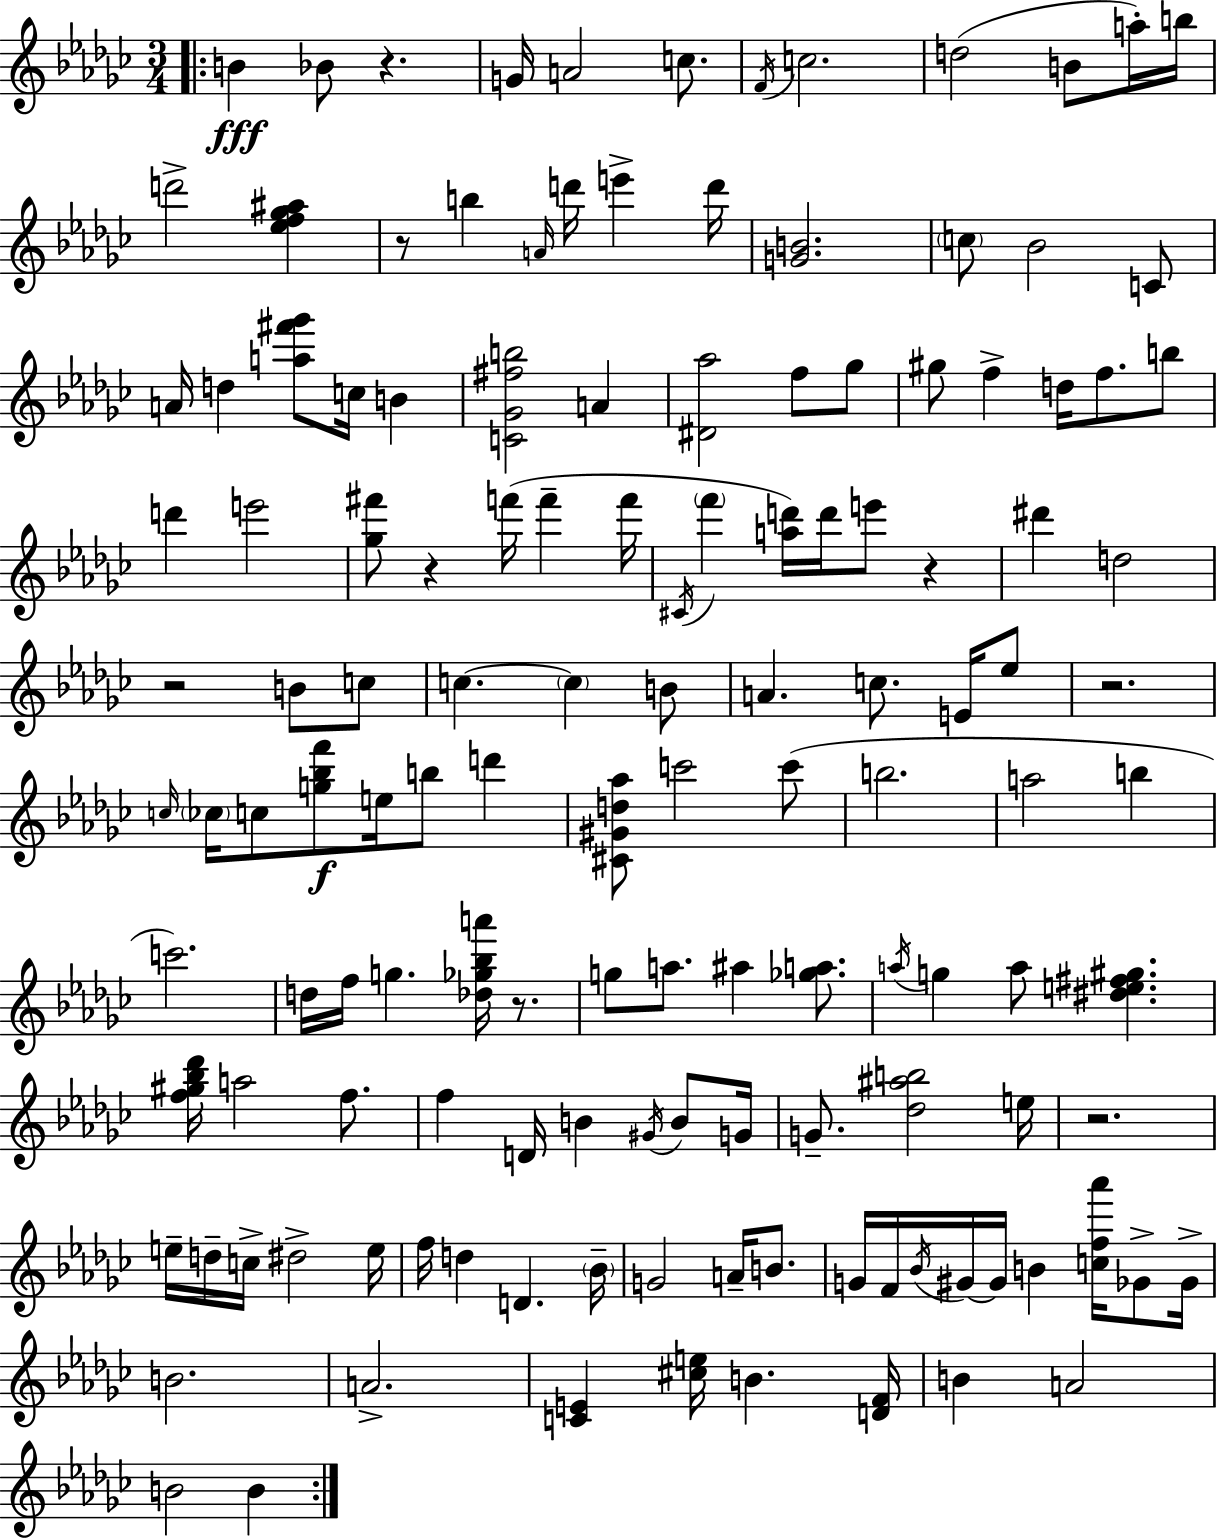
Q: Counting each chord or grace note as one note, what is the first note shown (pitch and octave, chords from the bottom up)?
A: B4